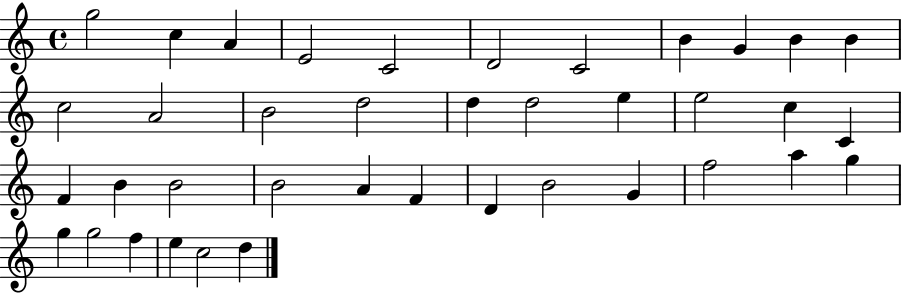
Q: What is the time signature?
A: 4/4